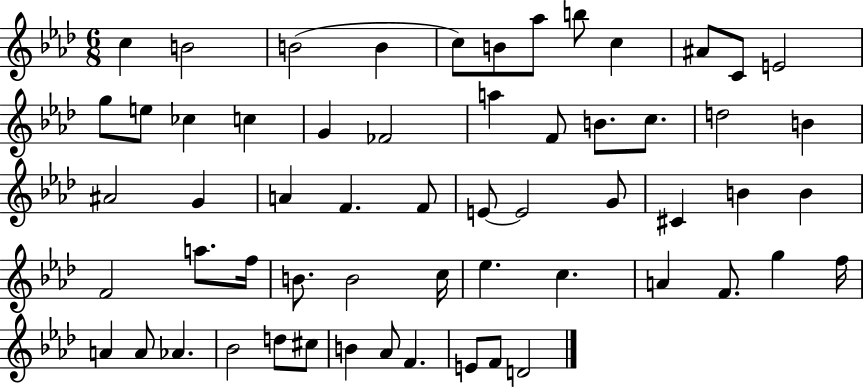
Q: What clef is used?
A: treble